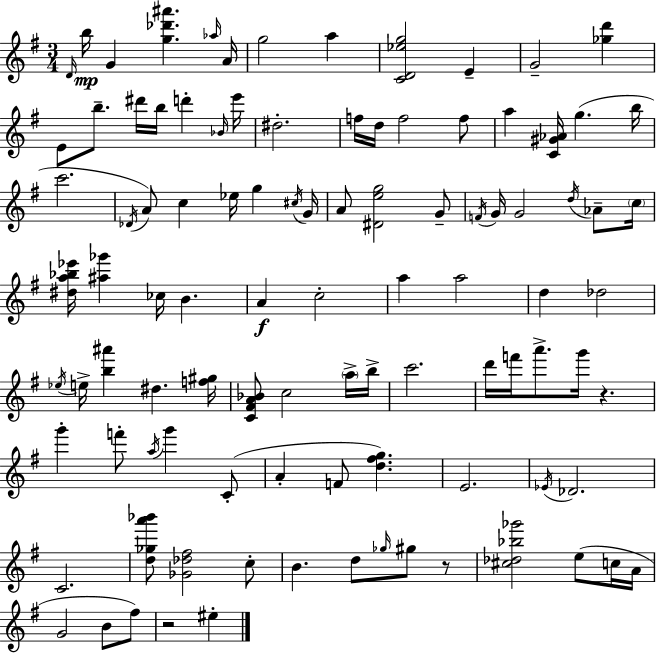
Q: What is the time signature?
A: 3/4